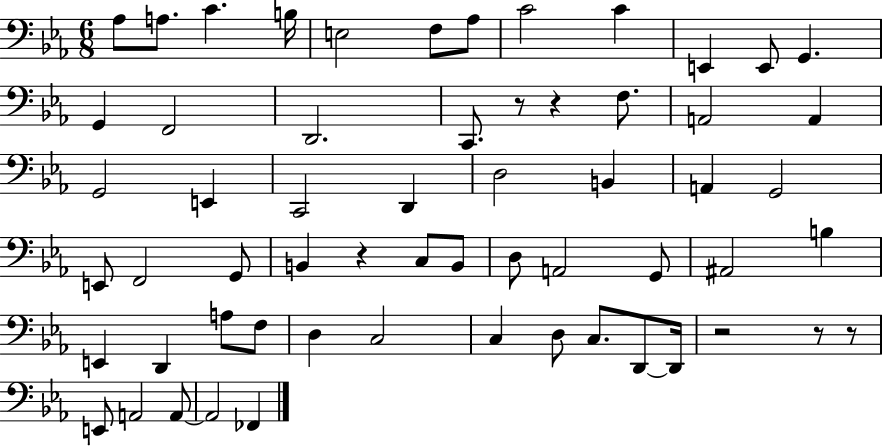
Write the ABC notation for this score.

X:1
T:
M:6/8
L:1/8
K:Eb clef=bass
A, =A,3/2 C3 =B,/2 | =E,4 F, A, | C4 C2 | =E,,2 =E,, G,,3 |
G,,2 F,,4 | D,,6 | C,,3/2 z z2 F,3/2 | =A,,4 =A,,2 |
G,,4 =E,,2 | C,,4 D,,2 | D,4 =B,,2 | =A,,2 G,,4 |
=E,, F,,4 G,, | =B,,2 z2 C, =B,, | D, =A,,4 G,, | ^A,,4 =B,2 |
=E,,2 D,,2 =A, F, | D,2 C,4 | C,2 D, C,3/2 D,,- D,,/2 | z4 z z |
=E,, =A,,4 =A,,- | =A,,4 _F,,2 |]